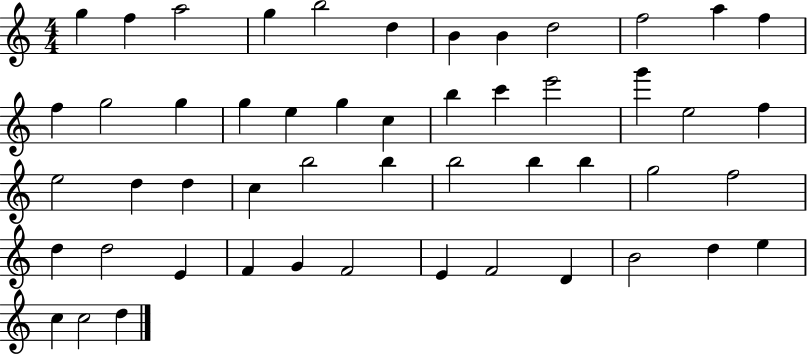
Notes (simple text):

G5/q F5/q A5/h G5/q B5/h D5/q B4/q B4/q D5/h F5/h A5/q F5/q F5/q G5/h G5/q G5/q E5/q G5/q C5/q B5/q C6/q E6/h G6/q E5/h F5/q E5/h D5/q D5/q C5/q B5/h B5/q B5/h B5/q B5/q G5/h F5/h D5/q D5/h E4/q F4/q G4/q F4/h E4/q F4/h D4/q B4/h D5/q E5/q C5/q C5/h D5/q